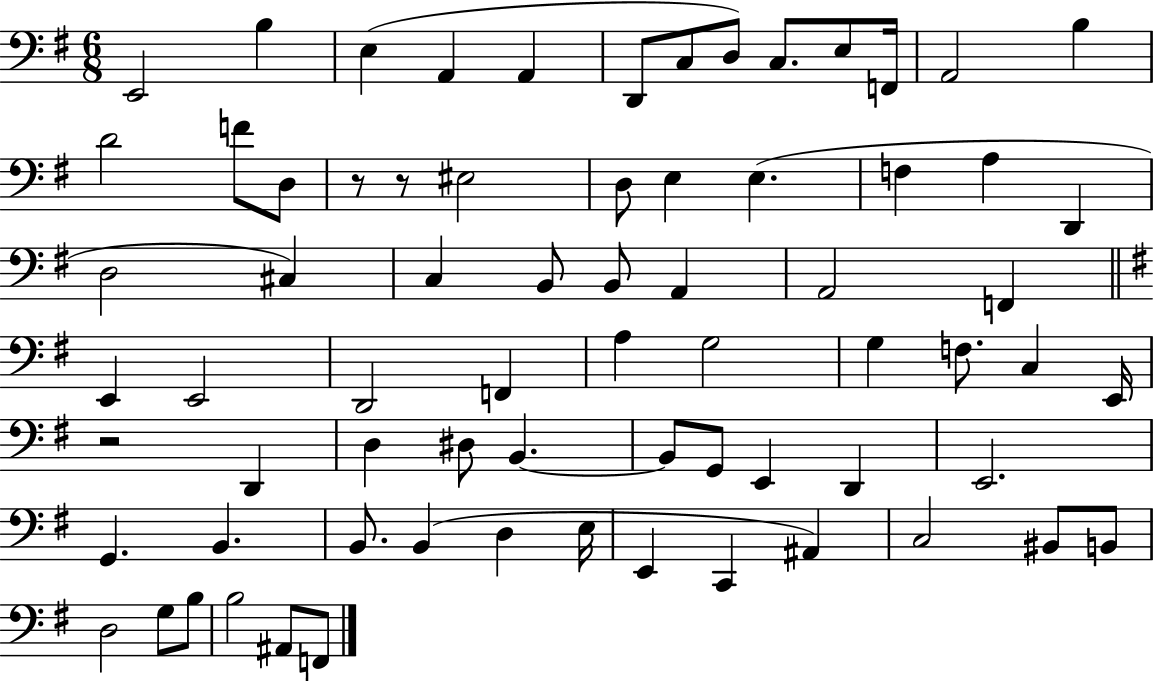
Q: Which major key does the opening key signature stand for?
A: G major